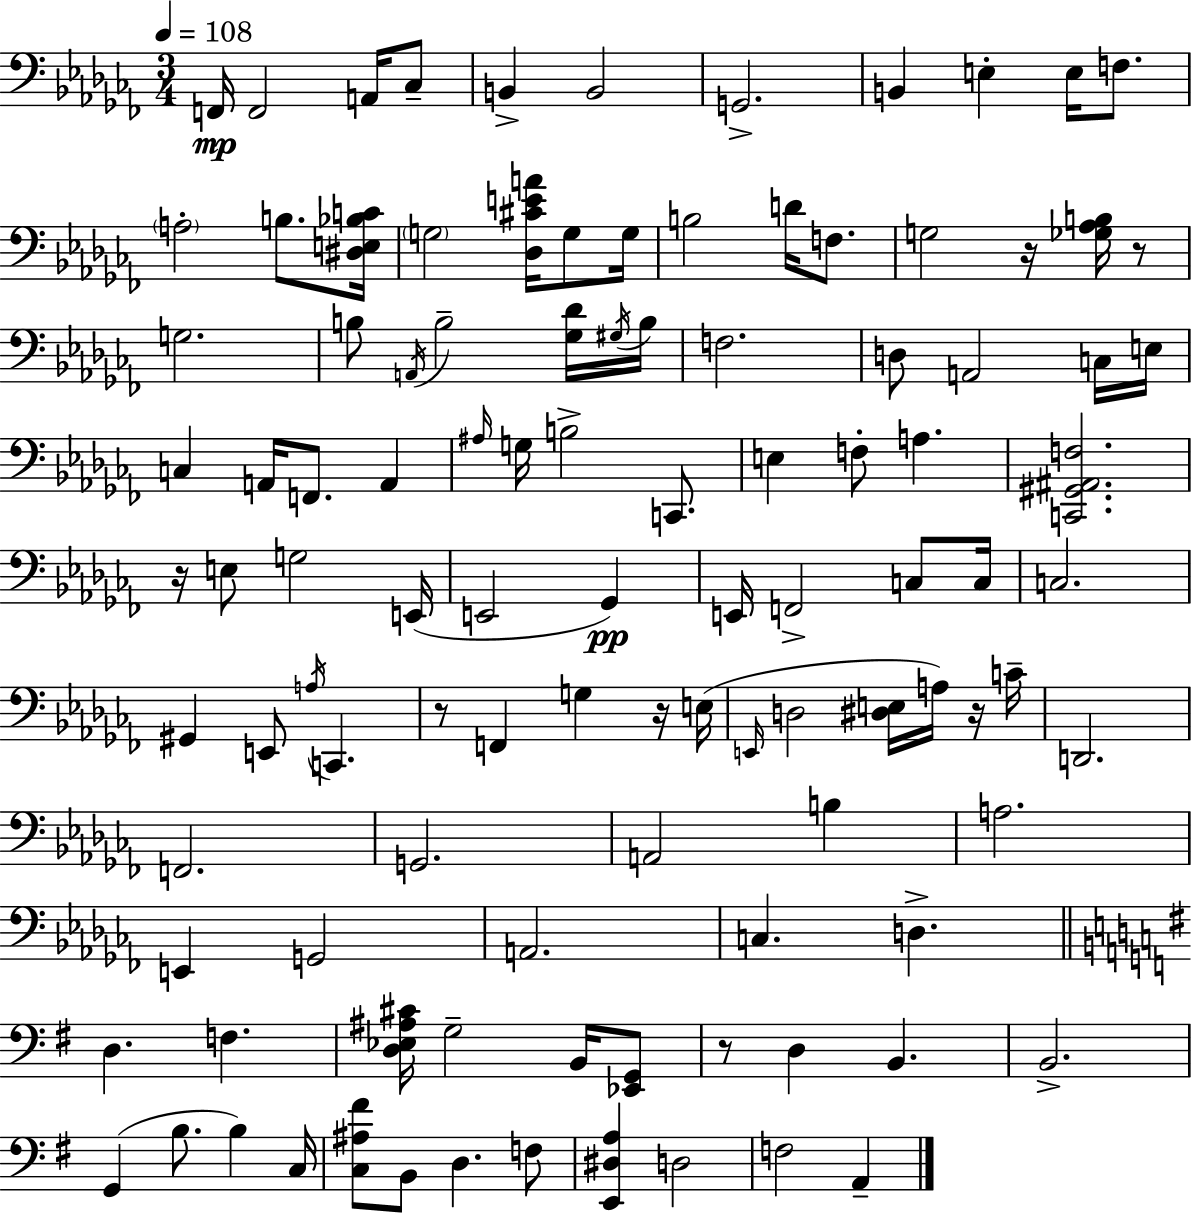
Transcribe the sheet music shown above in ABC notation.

X:1
T:
M:3/4
L:1/8
Q:1/4=108
K:Abm clef=bass
!mp!=F,,/2 =F,,4 =A,,/2 !tenuto!C, | !accent!=B,,2 =B,,4 | !accent!=G,,6 | =B,,2 .=E,2 =E,/2 =F,3/2 |
.=A,4 =B,3/2 [^D,=E,_B,=C]/2 | =G,4 [D,^C=E=A]/2 =G, =G,/2 | =B,4 =D/2 =F,3/2 | =G,4 z/2 [_G,A,=B,]/2 z |
=G,6 | =B, {/=A,,/2} !tenuto!=B,4 [G,D]/2 {/^G,/2} =B,/2 | =F,6 | =D, =A,,4 =C,/2 =E,/2 |
=C,2 =A,,/2 =F,,3/2 =A,,2 | {^A,/2} =G,/2 !accent!=B,4 =C,,3/2 | =E,2 .=F, =A,3 | [=C,,^G,,^A,,=F,]6 |
z/2 =E, =G,4 (=E,,/2 | =E,,4 !pp!G,,2) | =E,,/2 !accent!=F,,4 =C, =C,/2 | =C,6 |
^G,,2 =E,, {/=A,/2} =C,,3 | z =F,,2 =G,2 z/2 (=E,/2 | {=E,,/2} =D,4 [^D,=E,]/2 =A,/2) z/2 !tenuto!=C/2 | =D,,6 |
=F,,6 | =G,,6 | =A,,4 =B,2 | =A,6 |
=E,,2 =G,,4 | =A,,6 | =C,3 !accent!=D,3 ||
K:Em clef=bass
D,3 =F,3 | [D,_E,^A,^C]/2 !tenuto!G,4 B,,/2 [_E,,G,,] | z D,2 B,,3 | !accent!B,,6 |
(G,,2 B,3/2 B,2) C,/2 | [C,^A,F] B,, D,3 =F, | [E,,^D,A,]2 =D,4 | =F,4 !tenuto!A,,2 |]